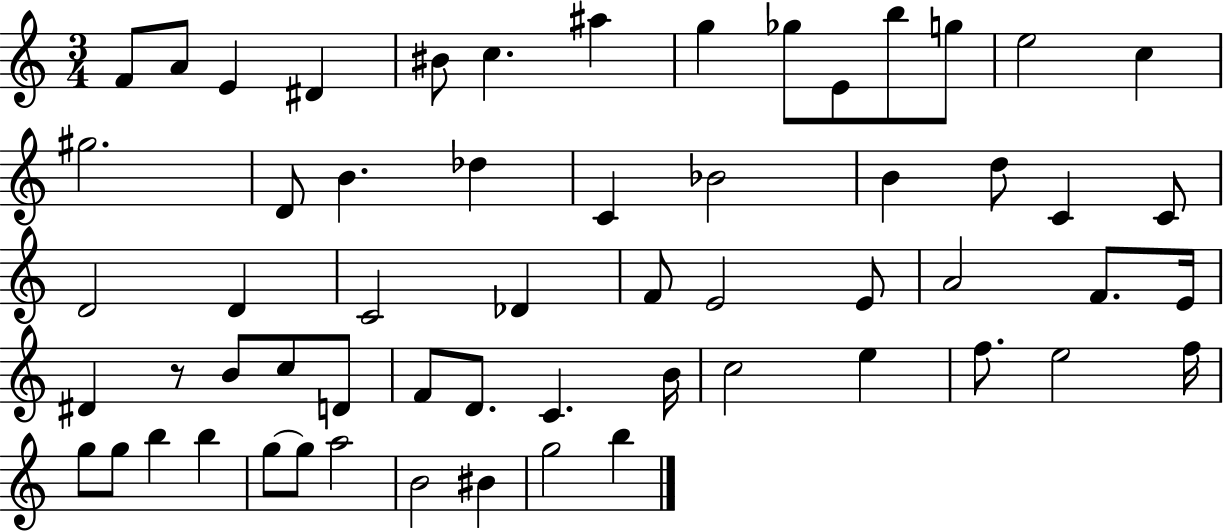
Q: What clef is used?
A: treble